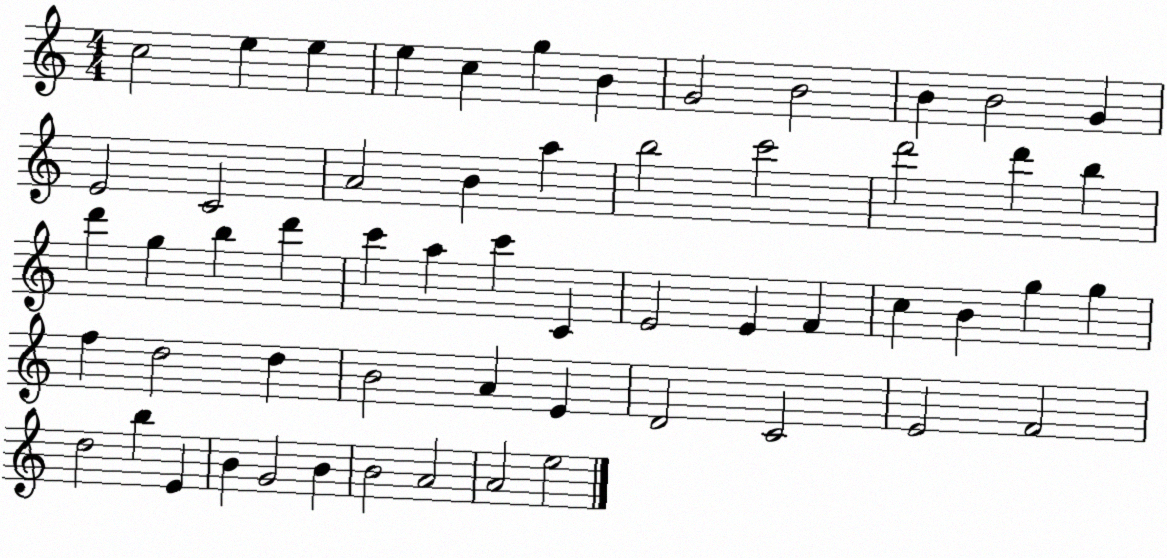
X:1
T:
M:4/4
L:1/8
K:C
c4 e2 e2 | e2 c2 g2 B2 | G4 B4 | B2 B4 G2 |
E4 C4 | A4 B2 a2 | b4 c'4 | d'4 d'2 b2 |
d'2 g2 b2 d'2 | c'2 a2 c'2 C2 | E4 E2 F2 | c2 B2 g2 g2 |
f2 d4 d2 | B4 A2 E2 | D4 C4 | E4 F4 |
d4 b2 E2 | B2 G4 B2 | B4 A4 | A4 e4 |]